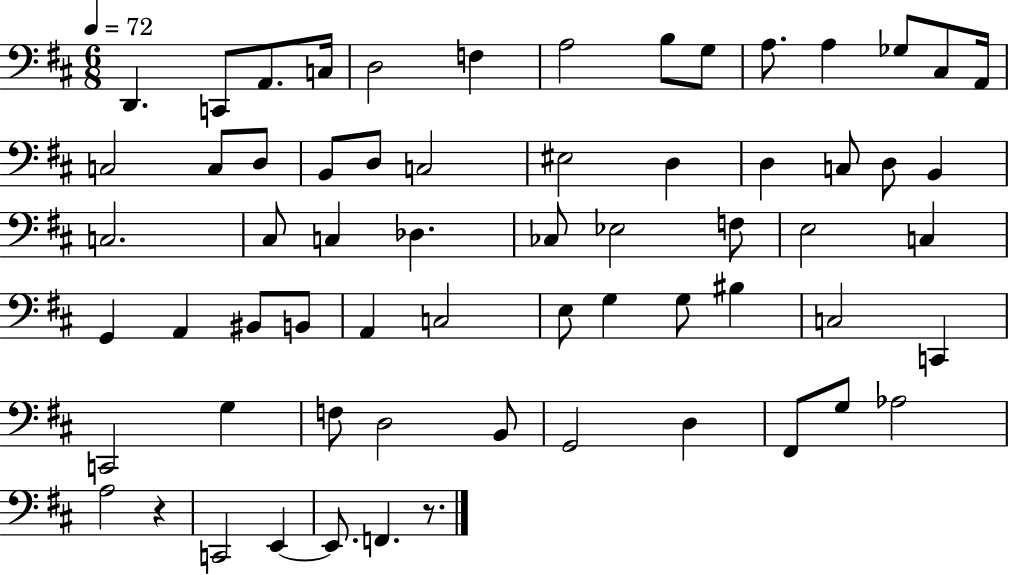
{
  \clef bass
  \numericTimeSignature
  \time 6/8
  \key d \major
  \tempo 4 = 72
  d,4. c,8 a,8. c16 | d2 f4 | a2 b8 g8 | a8. a4 ges8 cis8 a,16 | \break c2 c8 d8 | b,8 d8 c2 | eis2 d4 | d4 c8 d8 b,4 | \break c2. | cis8 c4 des4. | ces8 ees2 f8 | e2 c4 | \break g,4 a,4 bis,8 b,8 | a,4 c2 | e8 g4 g8 bis4 | c2 c,4 | \break c,2 g4 | f8 d2 b,8 | g,2 d4 | fis,8 g8 aes2 | \break a2 r4 | c,2 e,4~ | e,8. f,4. r8. | \bar "|."
}